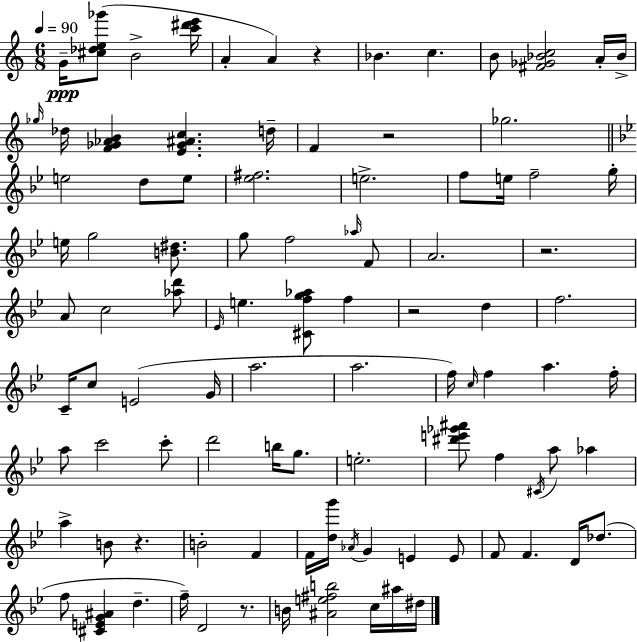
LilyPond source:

{
  \clef treble
  \numericTimeSignature
  \time 6/8
  \key a \minor
  \tempo 4 = 90
  g'16--\ppp <cis'' des'' e'' ges'''>8( b'2-> <c''' dis''' e'''>16 | a'4-. a'4) r4 | bes'4. c''4. | b'8 <fis' ges' bes' c''>2 a'16-. bes'16-> | \break \grace { ges''16 } des''16 <f' ges' aes' b'>4 <e' ges' ais' c''>4. d''16-- | f'4 r2 | ges''2. | \bar "||" \break \key bes \major e''2 d''8 e''8 | <ees'' fis''>2. | e''2.-> | f''8 e''16 f''2-- g''16-. | \break e''16 g''2 <b' dis''>8. | g''8 f''2 \grace { aes''16 } f'8 | a'2. | r2. | \break a'8 c''2 <aes'' d'''>8 | \grace { ees'16 } e''4. <cis' f'' g'' aes''>8 f''4 | r2 d''4 | f''2. | \break c'16-- c''8 e'2( g'16 | a''2. | a''2. | f''16) \grace { c''16 } f''4 a''4. f''16-. | \break a''8 c'''2 c'''8-. | d'''2 b''16 g''8. | e''2.-. | <dis''' e''' ges''' ais'''>8 f''4 \acciaccatura { cis'16 } a''8 aes''4 | \break a''4-> b'8 r4. | b'2-. f'4 | f'16 <d'' g'''>16 \acciaccatura { aes'16 } g'4 e'4 e'8 | f'8 f'4. d'16 des''8.( | \break f''8 <cis' e' g' ais'>4 d''4.-- | f''16--) d'2 r8. | b'16 <ais' e'' fis'' b''>2 c''16 ais''16 dis''16 | \bar "|."
}